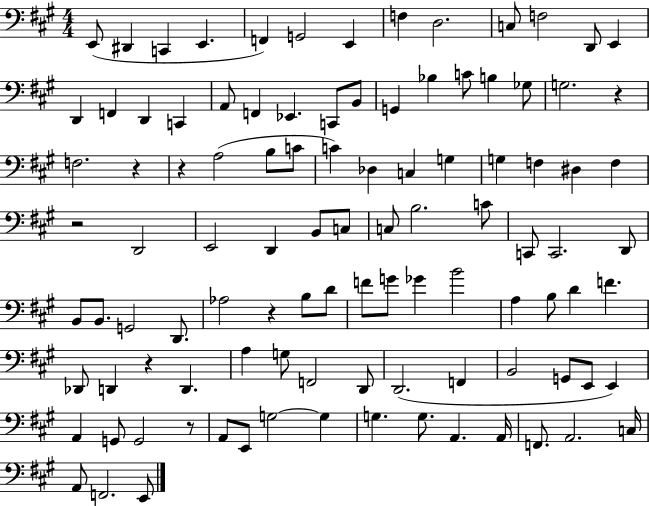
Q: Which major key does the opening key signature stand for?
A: A major